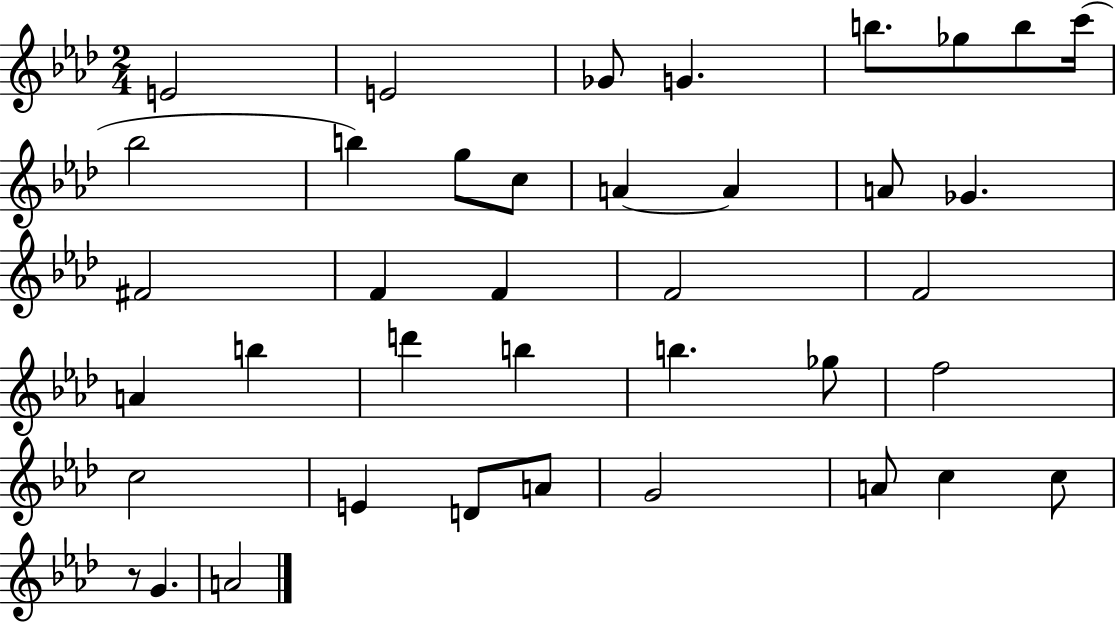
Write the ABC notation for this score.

X:1
T:
M:2/4
L:1/8
K:Ab
=E4 | =E4 | _G =G3 | =b3/2 _g =b (c'/2 |
b4 | =b2) g c | =A2- =A2 | =A _G3 |
^F4 | F2 F2 | F4 | F4 |
=A2 =b2 | =d'2 =b2 | =b3 _g | f4 |
c4 | =E2 =D =A | G4 | =A c2 c |
z G3 | =A4 |]